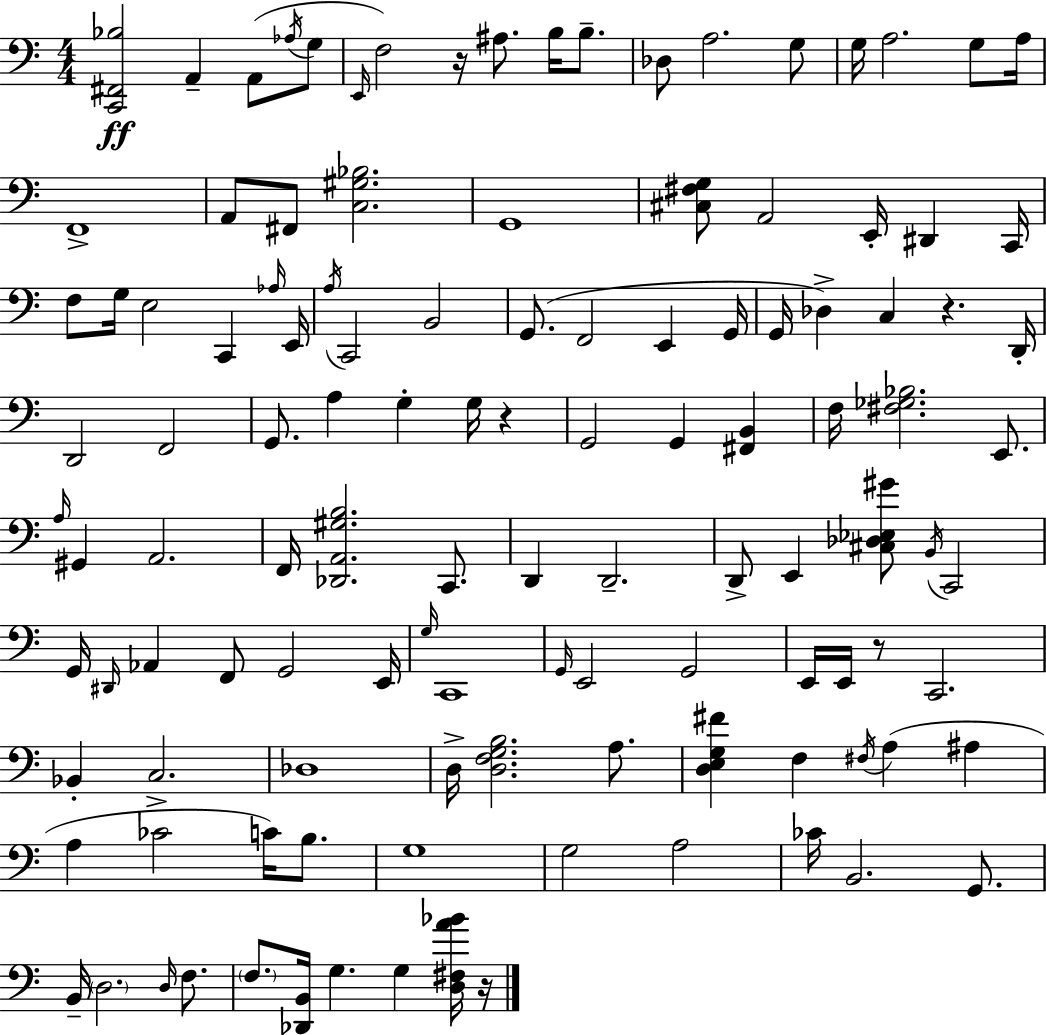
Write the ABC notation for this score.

X:1
T:
M:4/4
L:1/8
K:Am clef=bass
!ff![C,,^F,,_B,]4 !tenuto!A,,2 (A,, {/_A,/2} G, | {E,,/2} F,4) z/2 ^A,3/2 B,/2 !tenuto!B,3/2 | _D, A,6 G, | G,/2 A,6 G, A,/2 |
!accent!F,,8 | A,, ^F,, [C,^G,_B,]6 | G,,8 | [^C,^F,G,] A,,4 .E,,/2 ^D,,2 =C,,/2 |
F, G,/2 E,4 C,,2 {_A,/2} E,,/2 | {/A,/2} C,,4 B,,4 | (G,,3/2 F,,4 E,,2 G,,/2 | G,,/2 !accent!_D,2) C,2 z3 .=D,,/2 |
D,,4 F,,4 | G,,3/2 A,2 .G,2 G,/2 z2 | G,,4 G,,2 [^F,,B,,]2 | F,/2 [^F,_G,_B,]6 E,,3/2 |
{A,/2} ^G,,2 A,,6 | F,,/2 [_D,,A,,^G,B,]6 C,,3/2 | D,,2 !tenuto!D,,6 | !accent!D,, E,,2 [^C,_D,_E,^G] {/B,,/2} =C,,4 |
G,,/2 {^D,,/2} _A,,2 F,, G,,4 E,,/2 | {G,/2} C,,8 | {G,,/2} E,,4 G,,4 | E,,/2 E,,/2 z C,,6 |
._B,,2 !accent!C,6 | _D,8 | !accent!D,/2 [D,F,G,B,]6 A,3/2 | [D,E,G,^F]2 =F,2 {/^F,/2} (A,2 ^A,2 |
A,2 _C4 =C/2) B,3/2 | G,8 | G,4 A,4 | _C/2 B,,6 G,,3/2 |
!tenuto!B,,/2 D,6 {D,/2} F,3/2 | F,3/2 [_D,,B,,]/2 G,3 G,2 [=D,^F,A_B]/2 z/2 |]